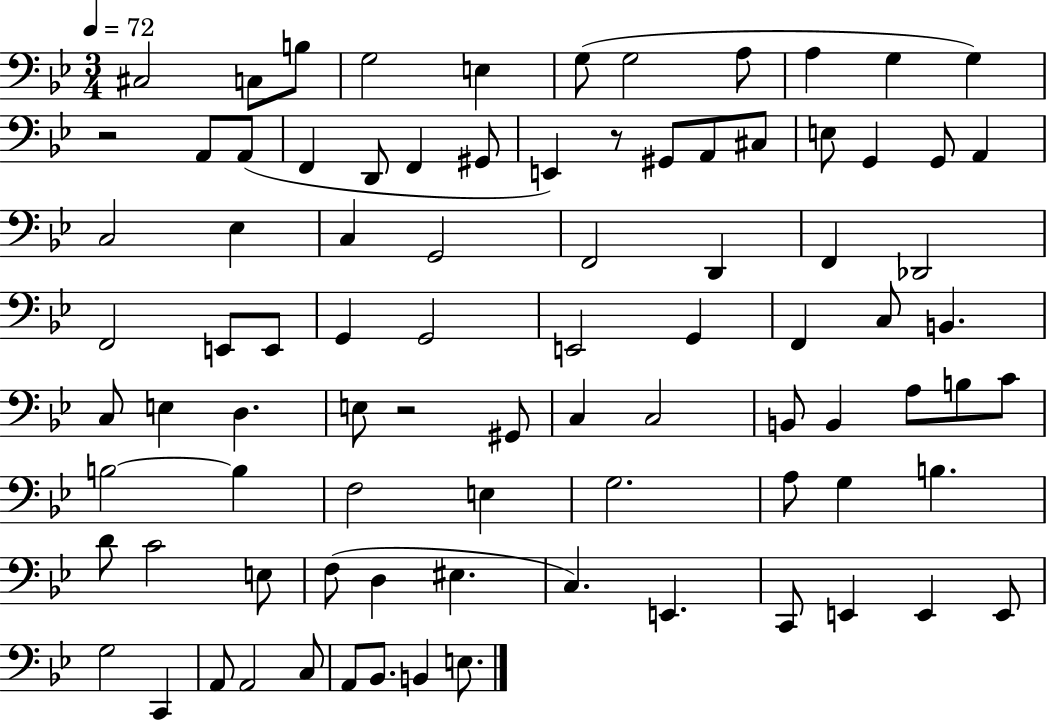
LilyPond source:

{
  \clef bass
  \numericTimeSignature
  \time 3/4
  \key bes \major
  \tempo 4 = 72
  cis2 c8 b8 | g2 e4 | g8( g2 a8 | a4 g4 g4) | \break r2 a,8 a,8( | f,4 d,8 f,4 gis,8 | e,4) r8 gis,8 a,8 cis8 | e8 g,4 g,8 a,4 | \break c2 ees4 | c4 g,2 | f,2 d,4 | f,4 des,2 | \break f,2 e,8 e,8 | g,4 g,2 | e,2 g,4 | f,4 c8 b,4. | \break c8 e4 d4. | e8 r2 gis,8 | c4 c2 | b,8 b,4 a8 b8 c'8 | \break b2~ b4 | f2 e4 | g2. | a8 g4 b4. | \break d'8 c'2 e8 | f8( d4 eis4. | c4.) e,4. | c,8 e,4 e,4 e,8 | \break g2 c,4 | a,8 a,2 c8 | a,8 bes,8. b,4 e8. | \bar "|."
}